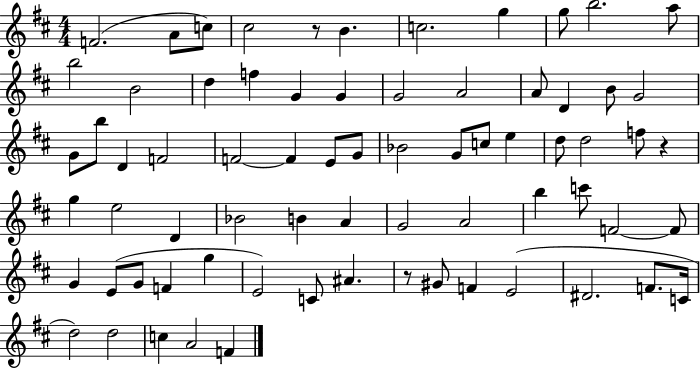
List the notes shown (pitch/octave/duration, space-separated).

F4/h. A4/e C5/e C#5/h R/e B4/q. C5/h. G5/q G5/e B5/h. A5/e B5/h B4/h D5/q F5/q G4/q G4/q G4/h A4/h A4/e D4/q B4/e G4/h G4/e B5/e D4/q F4/h F4/h F4/q E4/e G4/e Bb4/h G4/e C5/e E5/q D5/e D5/h F5/e R/q G5/q E5/h D4/q Bb4/h B4/q A4/q G4/h A4/h B5/q C6/e F4/h F4/e G4/q E4/e G4/e F4/q G5/q E4/h C4/e A#4/q. R/e G#4/e F4/q E4/h D#4/h. F4/e. C4/s D5/h D5/h C5/q A4/h F4/q